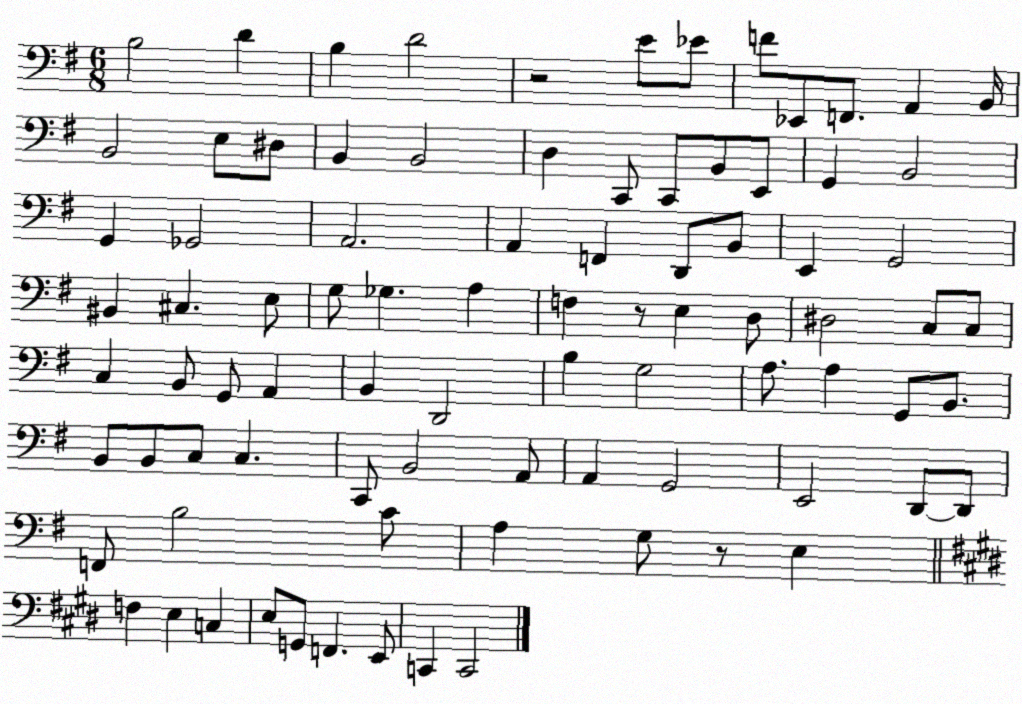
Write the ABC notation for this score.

X:1
T:
M:6/8
L:1/8
K:G clef=bass
B,4 D2 | B,2 D4 | z4 E _E | =F _E,, =F,,3/2 A,,2 B,,/2 |
B,,4 E, ^D, | B,,2 B,,4 | D,2 C,, C,, B,, E,, | G,,2 B,,4 |
G,,2 _G,,4 | A,,6 | A,,2 =F,,2 D,, B,, | E,,2 G,,4 |
^B,,2 ^C,3 E, | G, _G,3 A,2 | =F,2 z E,2 D, | ^D,4 C, C, |
C,2 B,, G,, A,,2 | B,,2 D,,4 | B,2 G,4 | A,3/2 A,2 G,, B,,3/2 |
B,, B,, C, C,3 | C,, B,,4 A,, | A,,2 G,,4 | E,,4 D,,- D,, |
=F,, B,4 C | A,2 G, z E,2 ||
K:E clef=bass
=F,2 E,2 =C,2 | E, =G,, =F,,3 E,, | =C,,2 =C,,4 |]